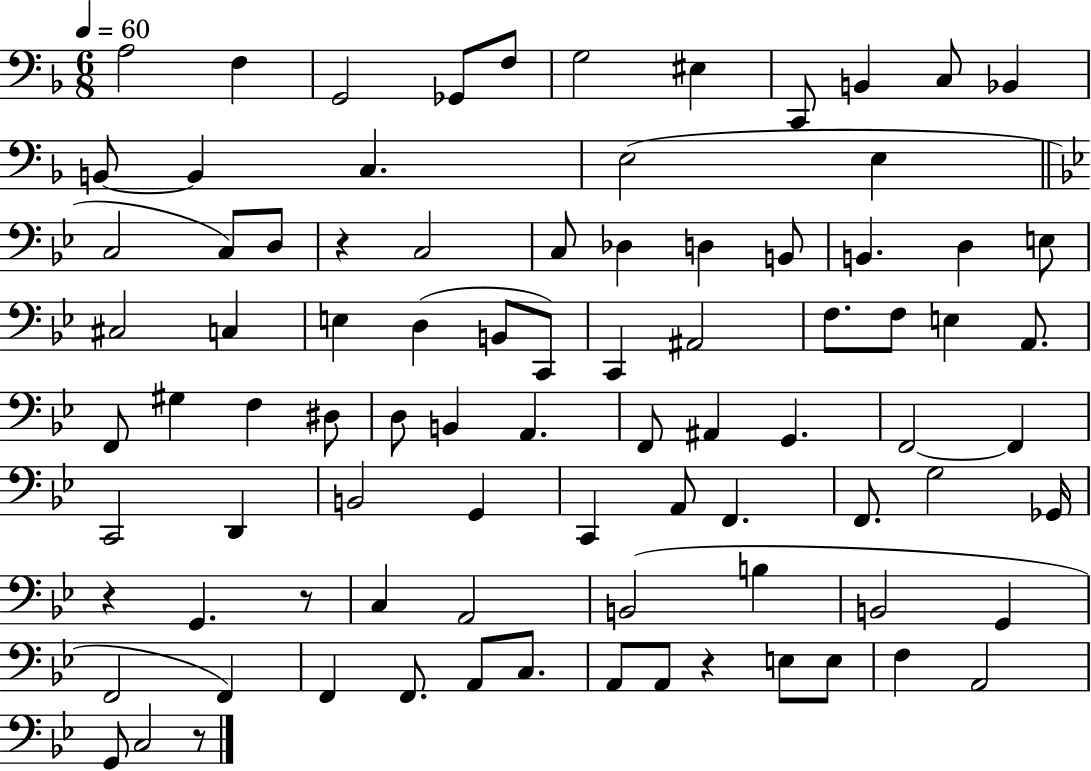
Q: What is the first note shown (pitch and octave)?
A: A3